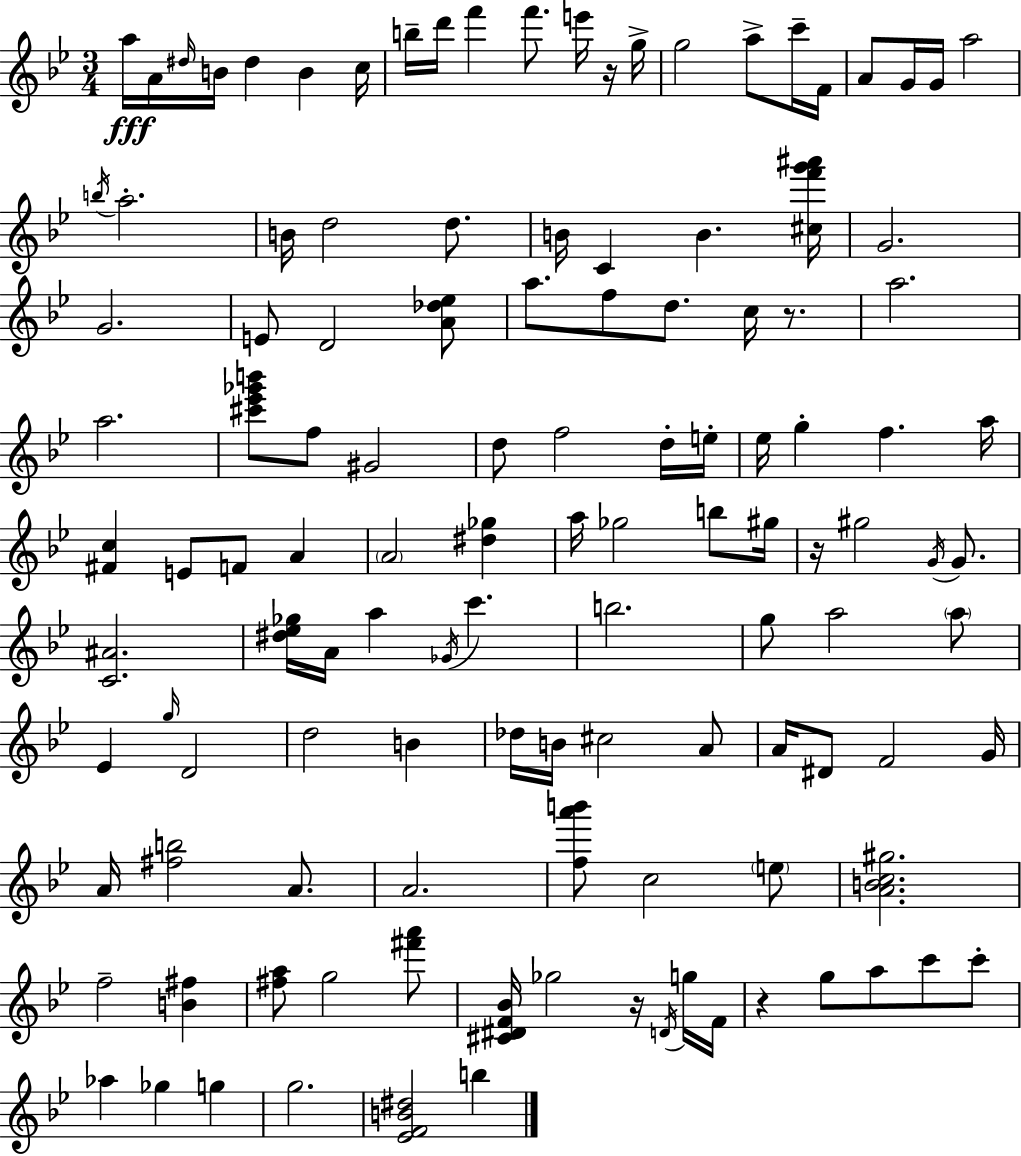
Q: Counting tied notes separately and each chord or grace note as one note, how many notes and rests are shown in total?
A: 121